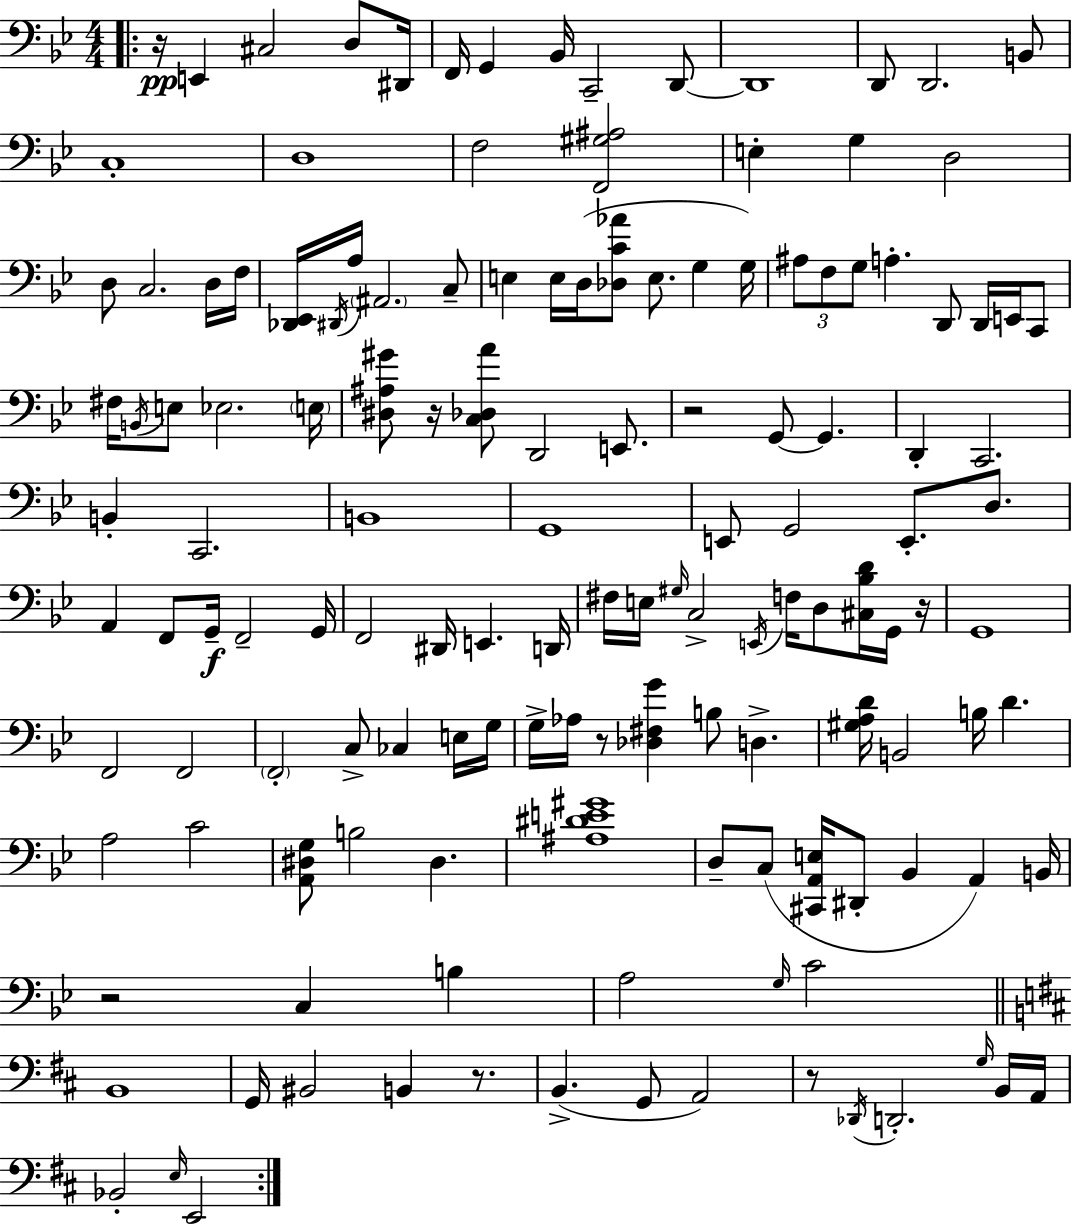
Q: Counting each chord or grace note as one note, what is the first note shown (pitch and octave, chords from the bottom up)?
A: E2